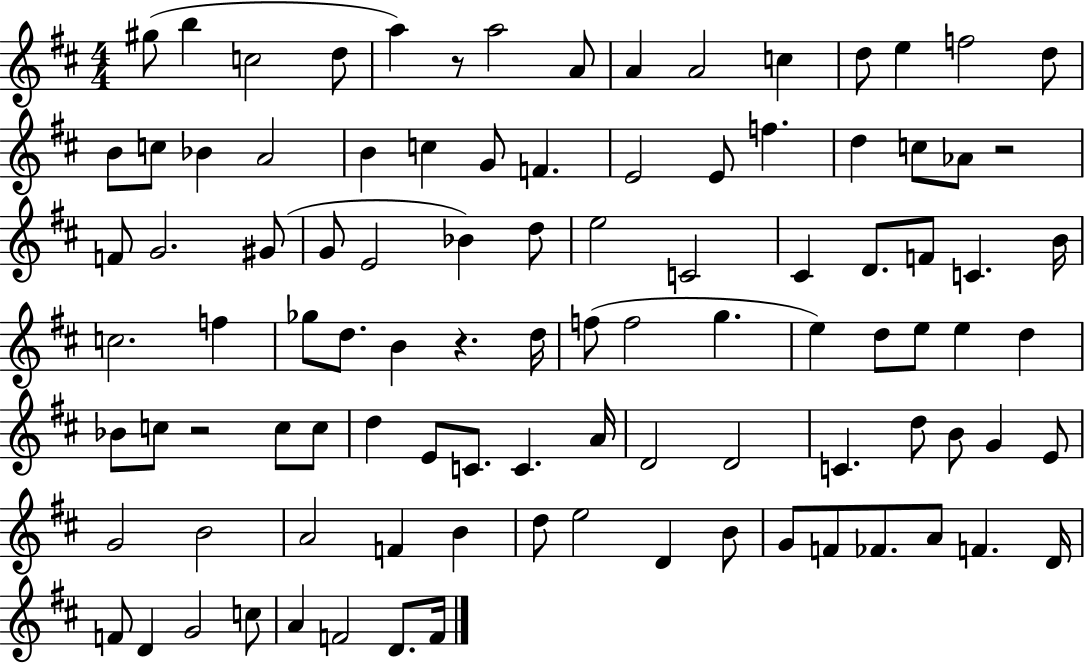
X:1
T:
M:4/4
L:1/8
K:D
(^g b2 =c4 d | a2) z a4 A | A2 A4 =c2 | d e2 =f4 d |
B =c _B2 A4 | B2 =c2 G =F3 | E4 E =f3 | d2 =c _A z4 |
=F G6 (^G | G E4 _B2) d | e4 =C4 | C2 D3/2 =F =C3 B/2 |
=c6 =f2 | _g d3/2 B2 z3 d/2 | (=f =f4 g3 | e2) d e e2 d2 |
_B =c z4 =c =c | d2 E =C3/2 =C3 A/2 | D4 D4 | =C3 d B G2 E |
G4 B4 | A4 =F2 B2 | d e4 D2 B | G =F _F3/2 A =F3 D/2 |
=F D2 G4 =c | A2 =F4 D3/2 =F/2 |]